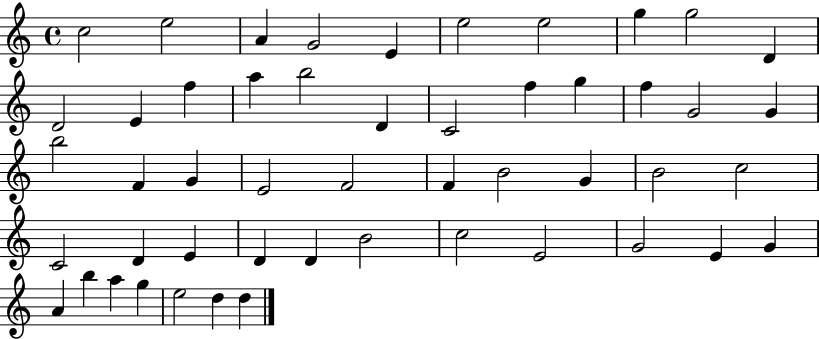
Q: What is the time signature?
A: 4/4